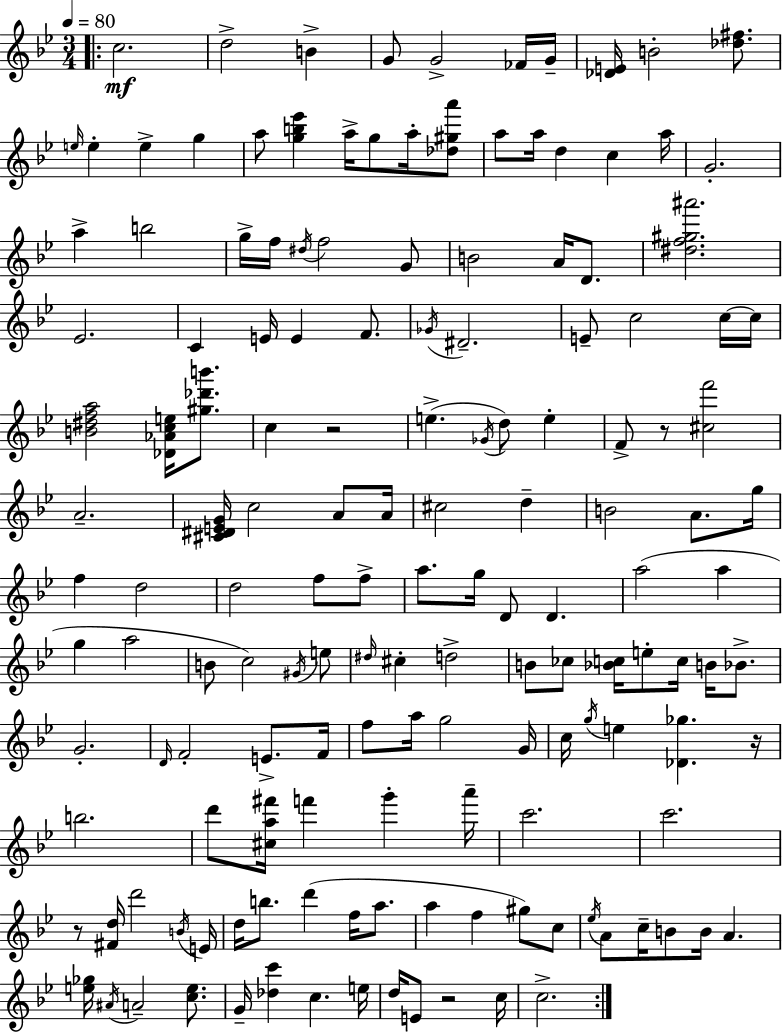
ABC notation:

X:1
T:
M:3/4
L:1/8
Q:1/4=80
K:Gm
|: !mf!c6 | !accent!d4 !accent!=B2 | G !accent!G4 _F/2 !tenuto!G/2 | [_D=E]/2 .=B4 [_d^f]3/2 |
{=e/2} .=e2 !accent!=e2 g2 | a [g=be']2 !accent!a/2 g .a/2 [_d^ga'] | a a/2 d2 c2 a/2 | .G6 |
!accent!a2 =b4 | !accent!g/2 f/2 {/^d/2} f4 G | =B4 A/2 D3/2 | [^df^g^a']6 |
E6 | C2 =E/2 =E2 F3/2 | {/_G/2} !tenuto!^D6 | !tenuto!=E c4 c/2- c/2 |
[=B^dfa]4 [_D_Ac=e]/2 [^g_d'=b']3/2 | c2 z4 | (!accent!=e3 {/_G/2} d) .=e2 | !accent!F z [^cf']4 |
!tenuto!A6 | [^C^D=EG]/2 =c4 A A/2 | ^c4 !tenuto!d2 | =B4 A3/2 g/2 |
f2 d4 | d4 f !accent!f | a3/2 g/2 D D3 | (a4 a2 |
g2 a4 | =B c4) {/^G/2} =e | {^d/2} .^c2 !accent!=d4 | =B _c [_B=c]/2 .=e =c/2 =B/2 !accent!_B3/2 |
.G6 | {D/2} .F4 !accent!=E3/2 F/2 | f a/2 g4 G/2 | c/2 {/g/2} =e2 [_D_g]3 z/2 |
=b6 | d' [^ca^f']/2 =f'2 .g'2 !tenuto!a'/2 | c'6 | c'6 |
z [^Fd]/2 d'4 {/=B/2} =E/2 | d/2 =b3/2 (d'2 f/2 a3/2 | a2 f2 ^g) c | {/e/2} A !tenuto!c/2 =B =B/2 A3 |
[=e_g]/2 {/^A/2} !tenuto!=A4 [c=e]3/2 | !tenuto!G/2 [_dc']2 c3 =e/2 | d/2 =E z4 c/2 | !accent!c6 :|